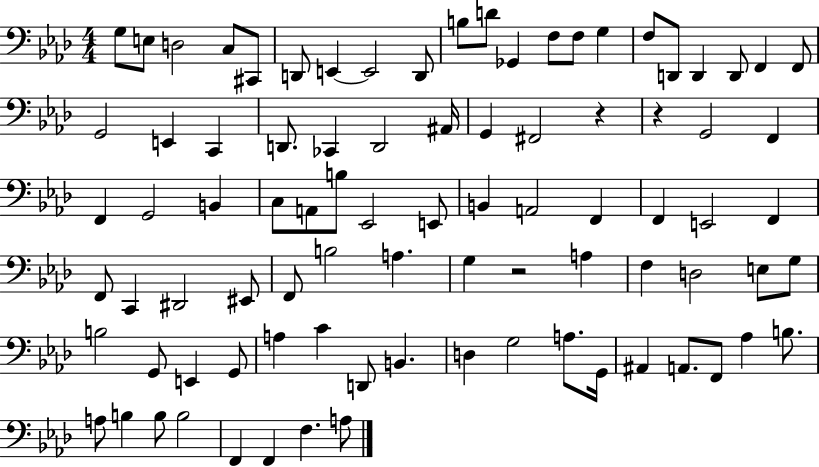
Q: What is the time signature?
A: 4/4